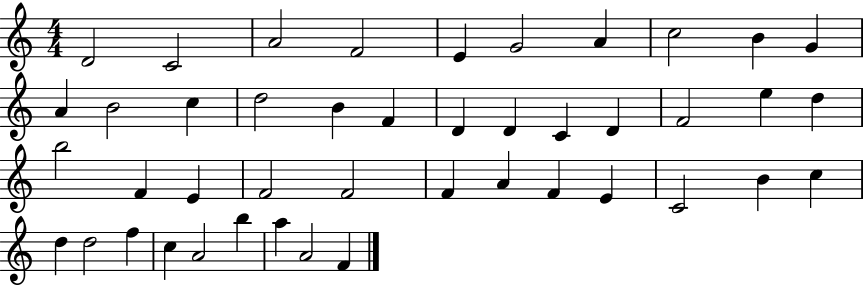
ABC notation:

X:1
T:
M:4/4
L:1/8
K:C
D4 C4 | A4 F4 | E2 G4 A2 | c4 B2 G2 |
A2 B4 c2 | d4 B2 F2 | D2 D2 C2 D2 | F4 e2 d2 |
b4 F2 E2 | F4 F4 | F2 A2 F2 E2 | C4 B2 c2 |
d2 d4 f2 | c2 A4 b2 | a2 A4 F2 |]